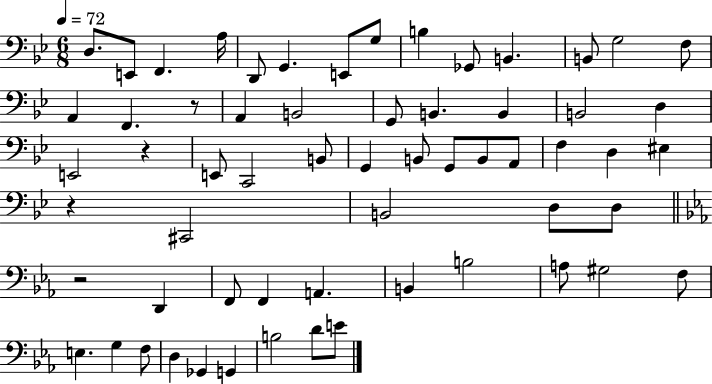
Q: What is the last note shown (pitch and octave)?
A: E4